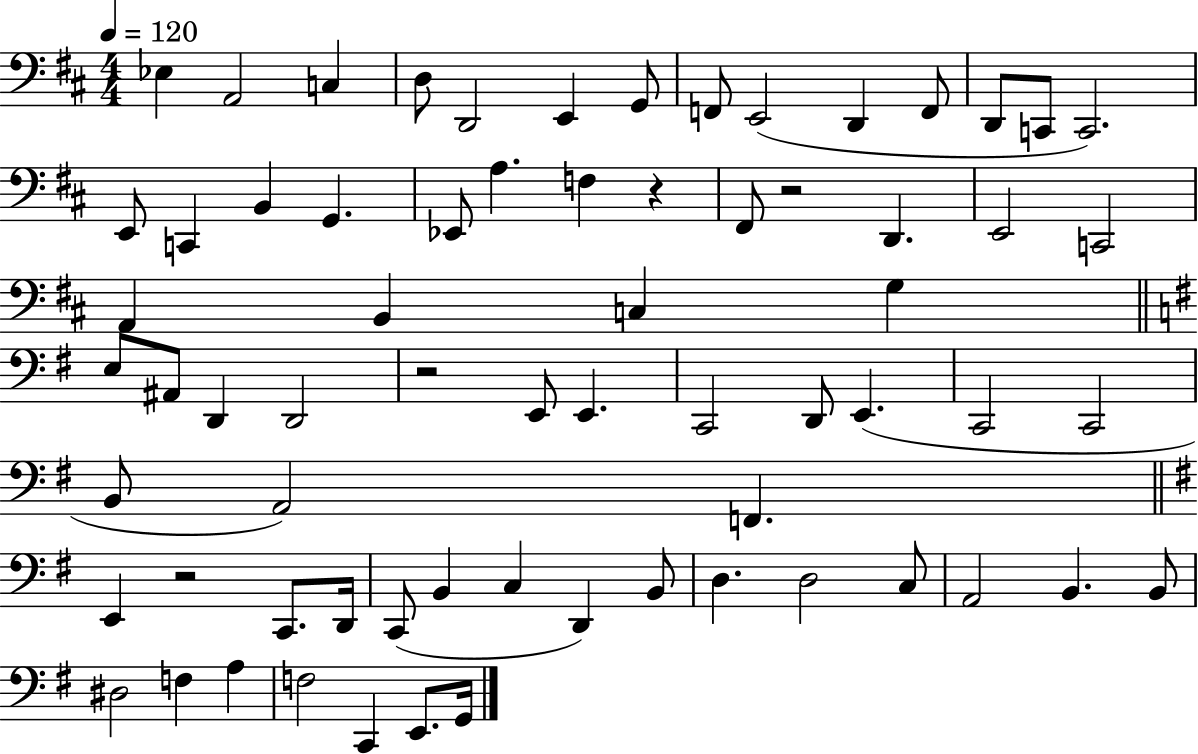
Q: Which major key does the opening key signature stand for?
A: D major